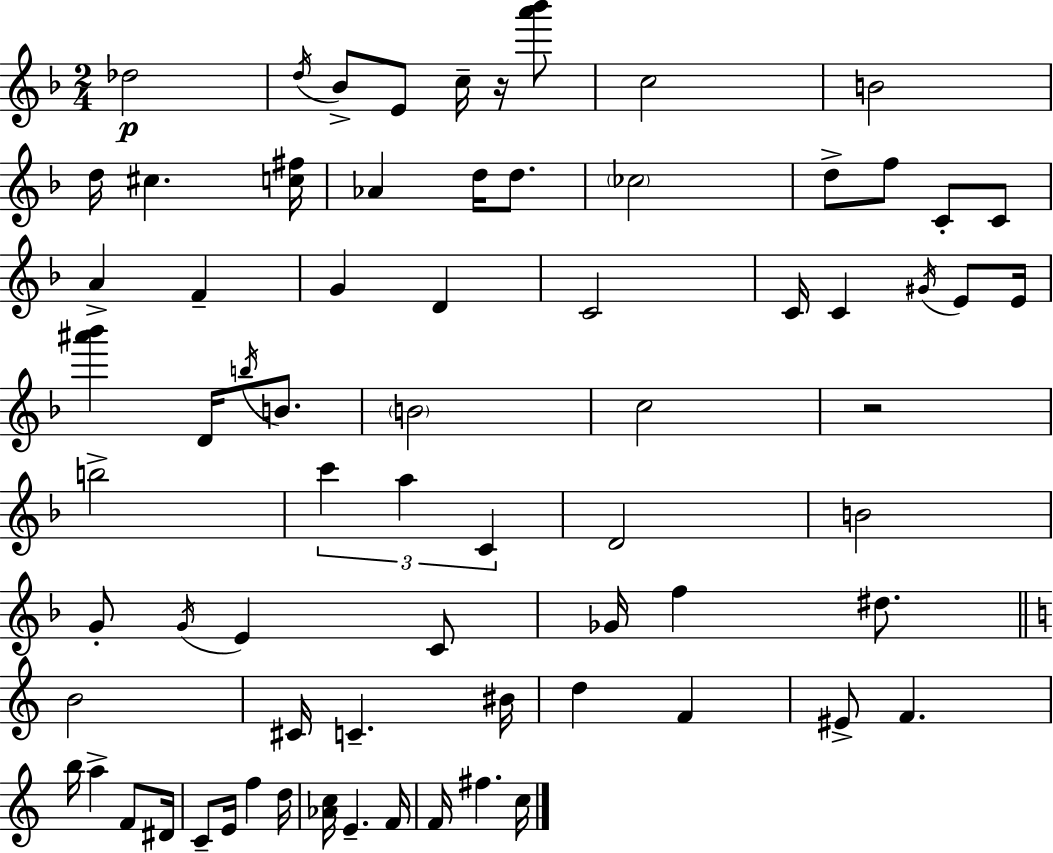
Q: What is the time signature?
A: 2/4